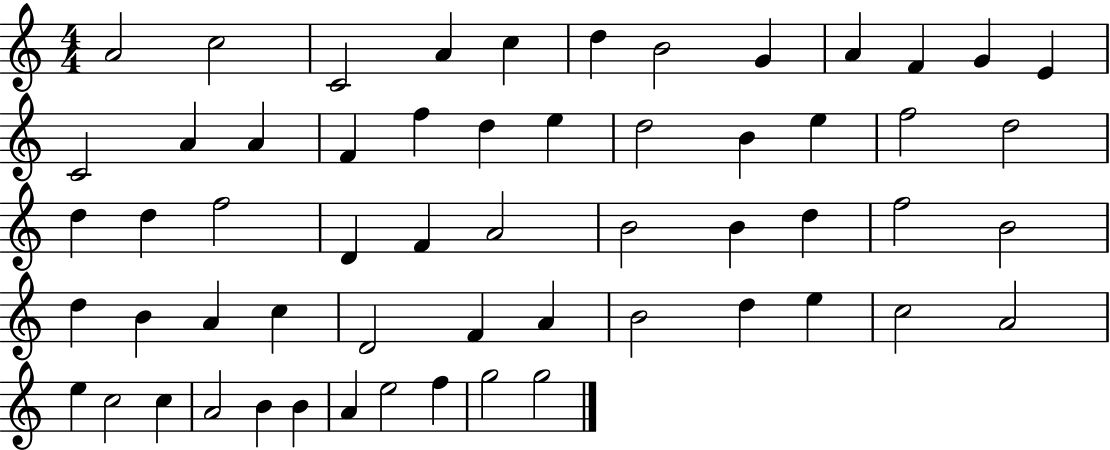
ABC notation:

X:1
T:
M:4/4
L:1/8
K:C
A4 c4 | C4 A2 c2 | d2 B4 G2 | A2 F2 G2 E2 |
C4 A2 A2 | F2 f2 d2 e2 | d4 B2 e2 | f4 d4 |
d2 d2 f4 | D2 F2 A4 | B4 B2 d2 | f4 B4 |
d2 B2 A2 c2 | D4 F2 A2 | B4 d2 e2 | c4 A4 |
e2 c4 c2 | A4 B2 B2 | A2 e4 f2 | g4 g4 |]